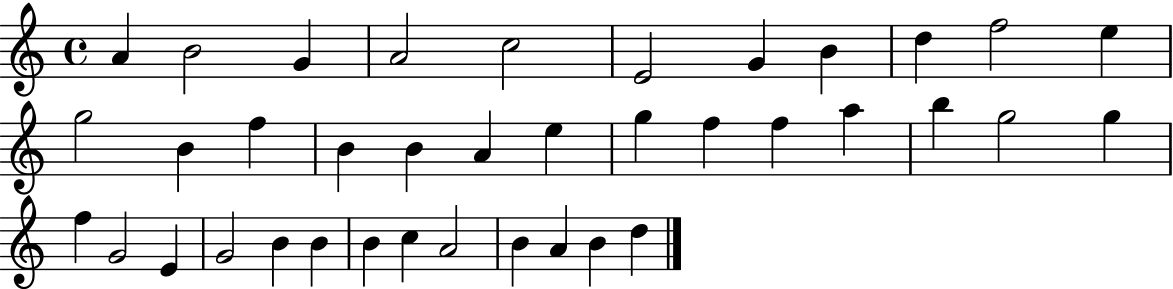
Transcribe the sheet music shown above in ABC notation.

X:1
T:
M:C
L:1/8
K:C
A2 B4 G2 | A4 c4 | E4 G2 B2 | d2 f4 e2 |
g4 B2 f2 | B2 B2 A2 e2 | g2 f2 f2 a2 | b2 g4 g2 |
f2 G4 E2 | G4 B2 B2 | B2 c2 A4 | B2 A2 B2 d2 |]